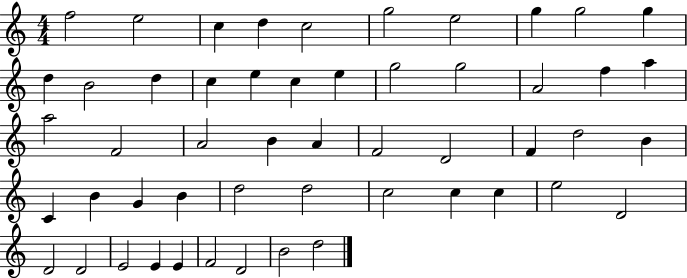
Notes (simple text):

F5/h E5/h C5/q D5/q C5/h G5/h E5/h G5/q G5/h G5/q D5/q B4/h D5/q C5/q E5/q C5/q E5/q G5/h G5/h A4/h F5/q A5/q A5/h F4/h A4/h B4/q A4/q F4/h D4/h F4/q D5/h B4/q C4/q B4/q G4/q B4/q D5/h D5/h C5/h C5/q C5/q E5/h D4/h D4/h D4/h E4/h E4/q E4/q F4/h D4/h B4/h D5/h